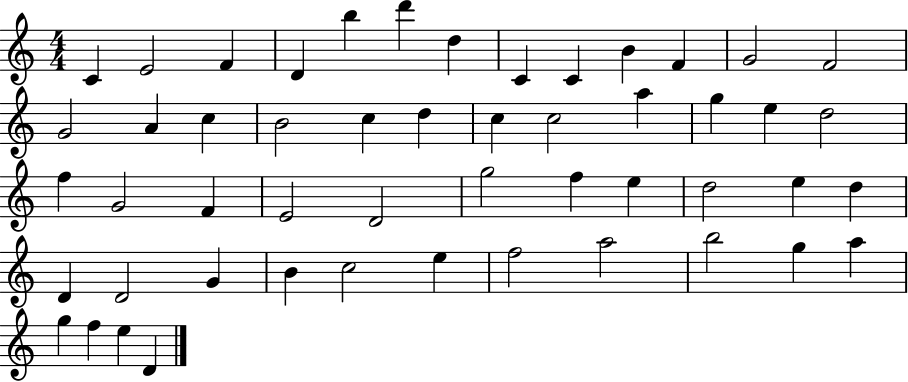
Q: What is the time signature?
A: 4/4